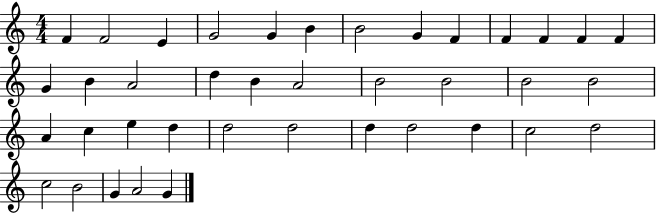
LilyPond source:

{
  \clef treble
  \numericTimeSignature
  \time 4/4
  \key c \major
  f'4 f'2 e'4 | g'2 g'4 b'4 | b'2 g'4 f'4 | f'4 f'4 f'4 f'4 | \break g'4 b'4 a'2 | d''4 b'4 a'2 | b'2 b'2 | b'2 b'2 | \break a'4 c''4 e''4 d''4 | d''2 d''2 | d''4 d''2 d''4 | c''2 d''2 | \break c''2 b'2 | g'4 a'2 g'4 | \bar "|."
}